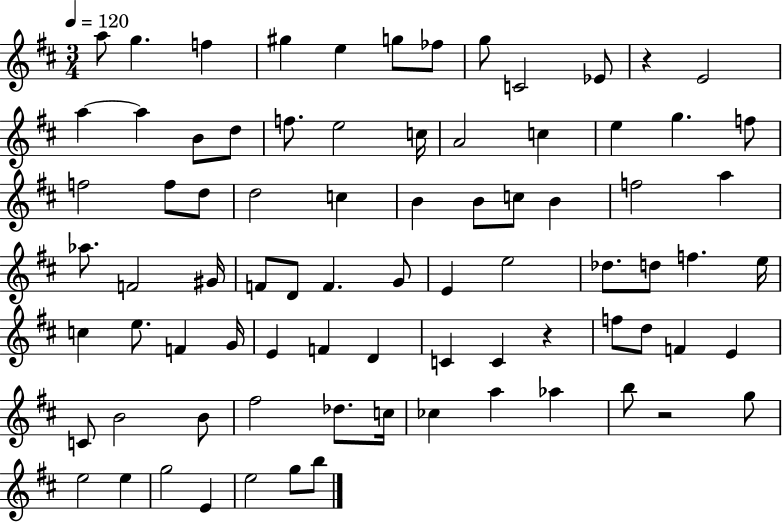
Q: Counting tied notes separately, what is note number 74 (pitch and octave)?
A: G5